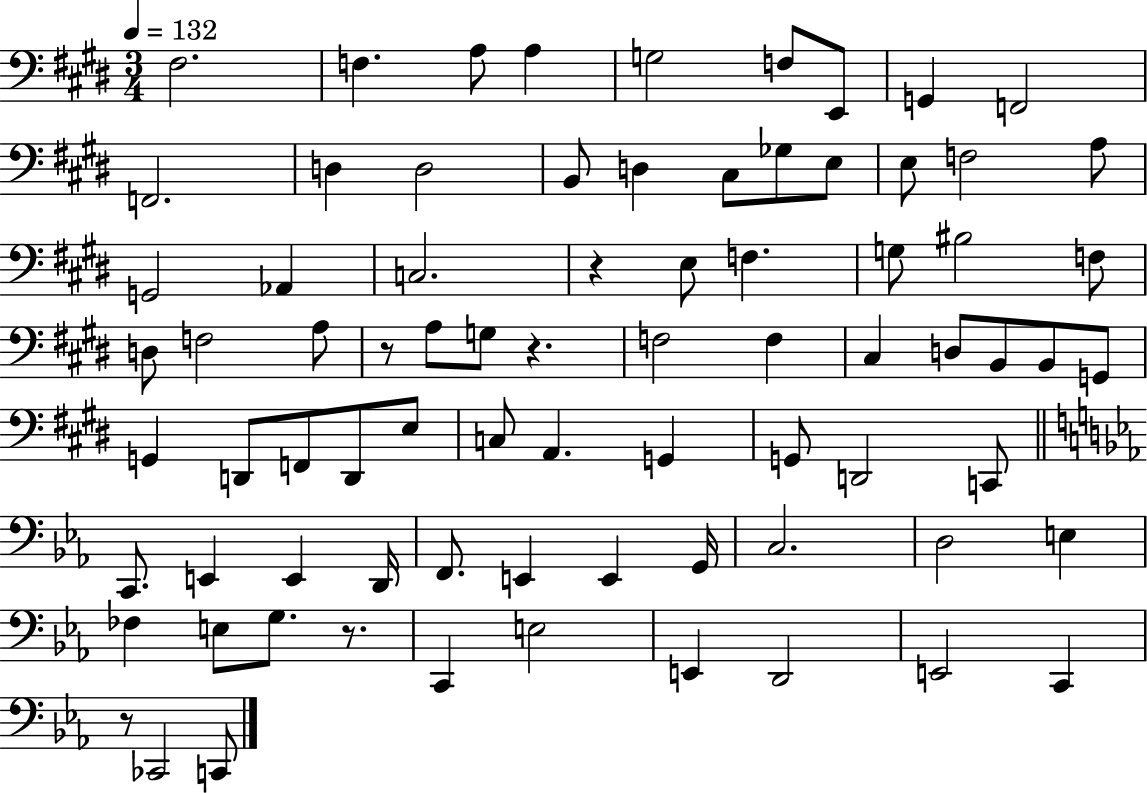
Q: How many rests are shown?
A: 5